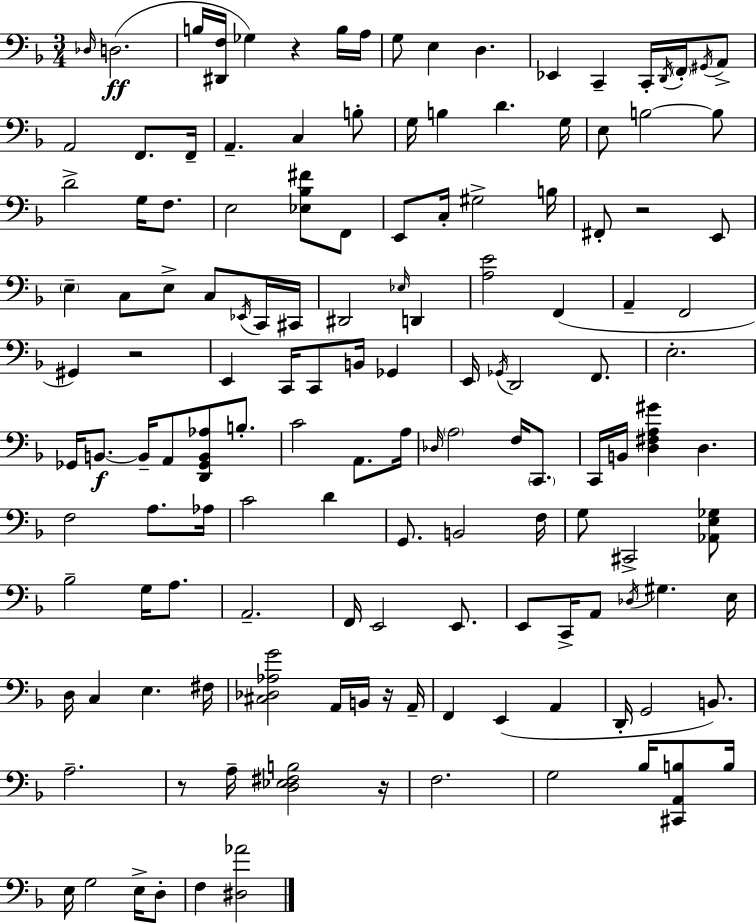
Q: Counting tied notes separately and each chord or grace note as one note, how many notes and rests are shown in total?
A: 142